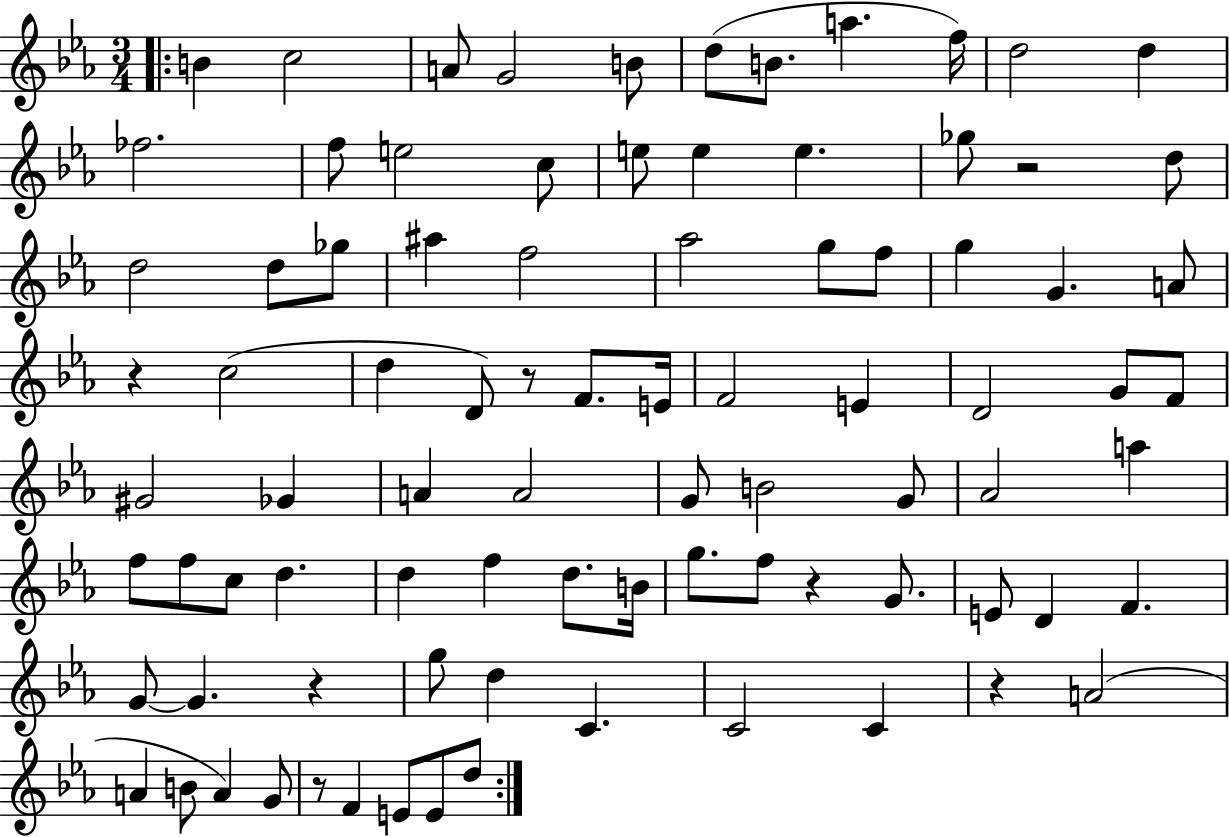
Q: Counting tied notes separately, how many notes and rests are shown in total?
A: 87